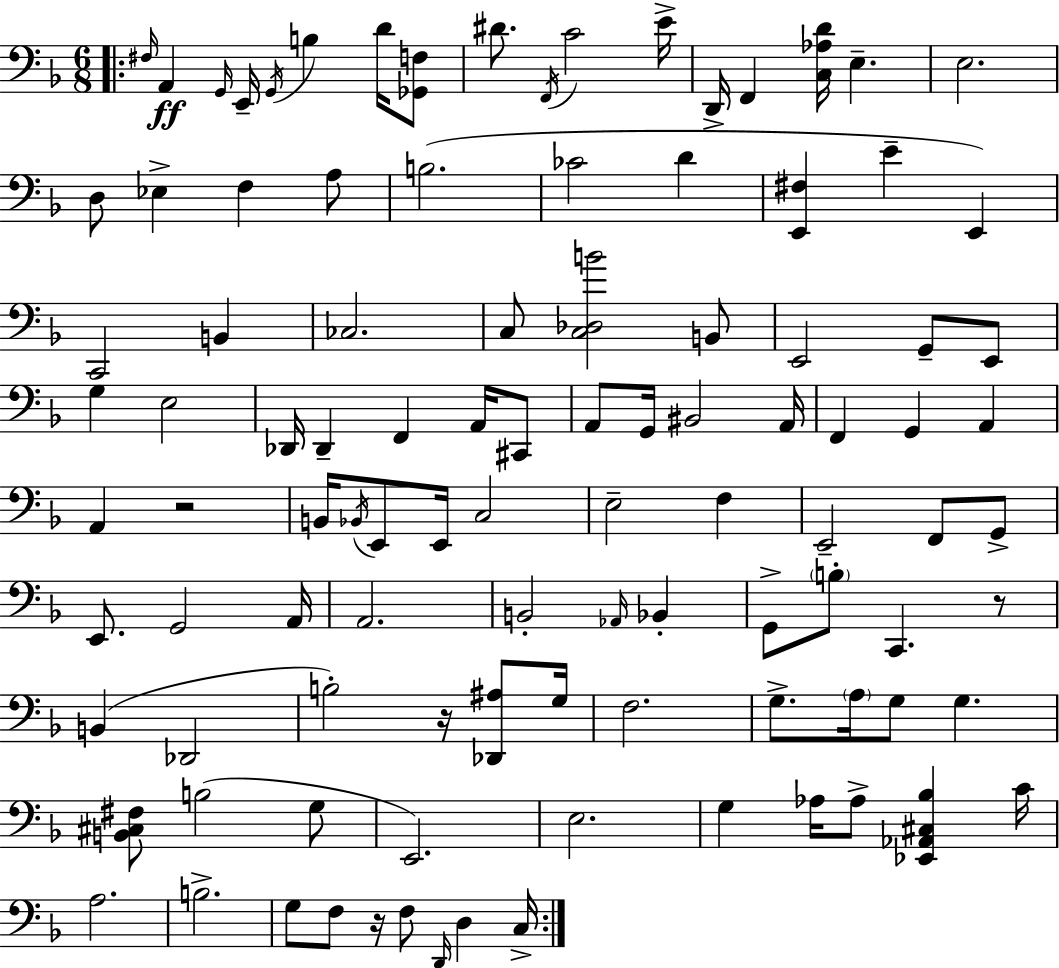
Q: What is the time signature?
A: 6/8